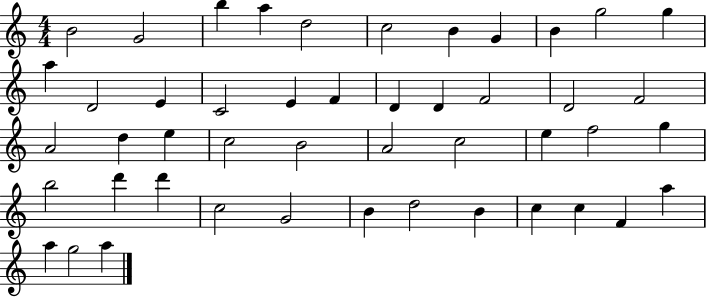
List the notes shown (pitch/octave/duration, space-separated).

B4/h G4/h B5/q A5/q D5/h C5/h B4/q G4/q B4/q G5/h G5/q A5/q D4/h E4/q C4/h E4/q F4/q D4/q D4/q F4/h D4/h F4/h A4/h D5/q E5/q C5/h B4/h A4/h C5/h E5/q F5/h G5/q B5/h D6/q D6/q C5/h G4/h B4/q D5/h B4/q C5/q C5/q F4/q A5/q A5/q G5/h A5/q